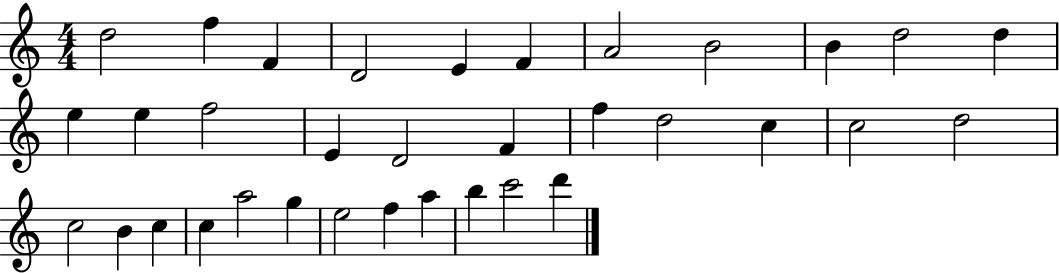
X:1
T:
M:4/4
L:1/8
K:C
d4 f2 F2 | D4 E2 F2 | A4 B4 | B2 d4 d2 |
e2 e2 f4 | E2 D4 F2 | f2 d4 c2 | c4 d4 |
c4 B2 c2 | c2 a4 g2 | e4 f2 a2 | b2 c'4 d'2 |]